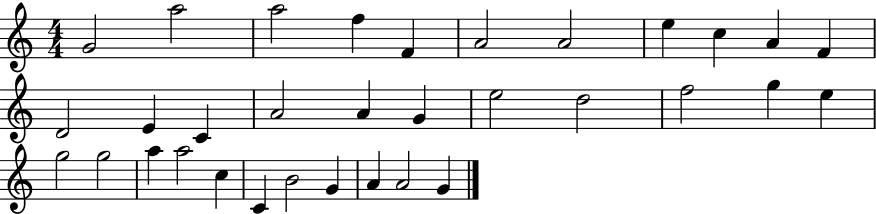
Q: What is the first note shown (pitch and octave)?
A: G4